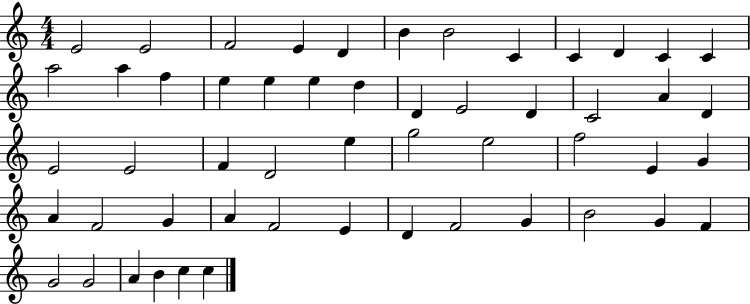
E4/h E4/h F4/h E4/q D4/q B4/q B4/h C4/q C4/q D4/q C4/q C4/q A5/h A5/q F5/q E5/q E5/q E5/q D5/q D4/q E4/h D4/q C4/h A4/q D4/q E4/h E4/h F4/q D4/h E5/q G5/h E5/h F5/h E4/q G4/q A4/q F4/h G4/q A4/q F4/h E4/q D4/q F4/h G4/q B4/h G4/q F4/q G4/h G4/h A4/q B4/q C5/q C5/q